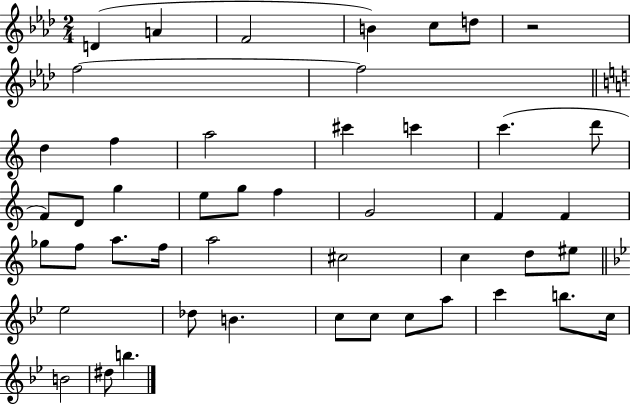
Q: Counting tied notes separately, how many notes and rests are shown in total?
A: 47